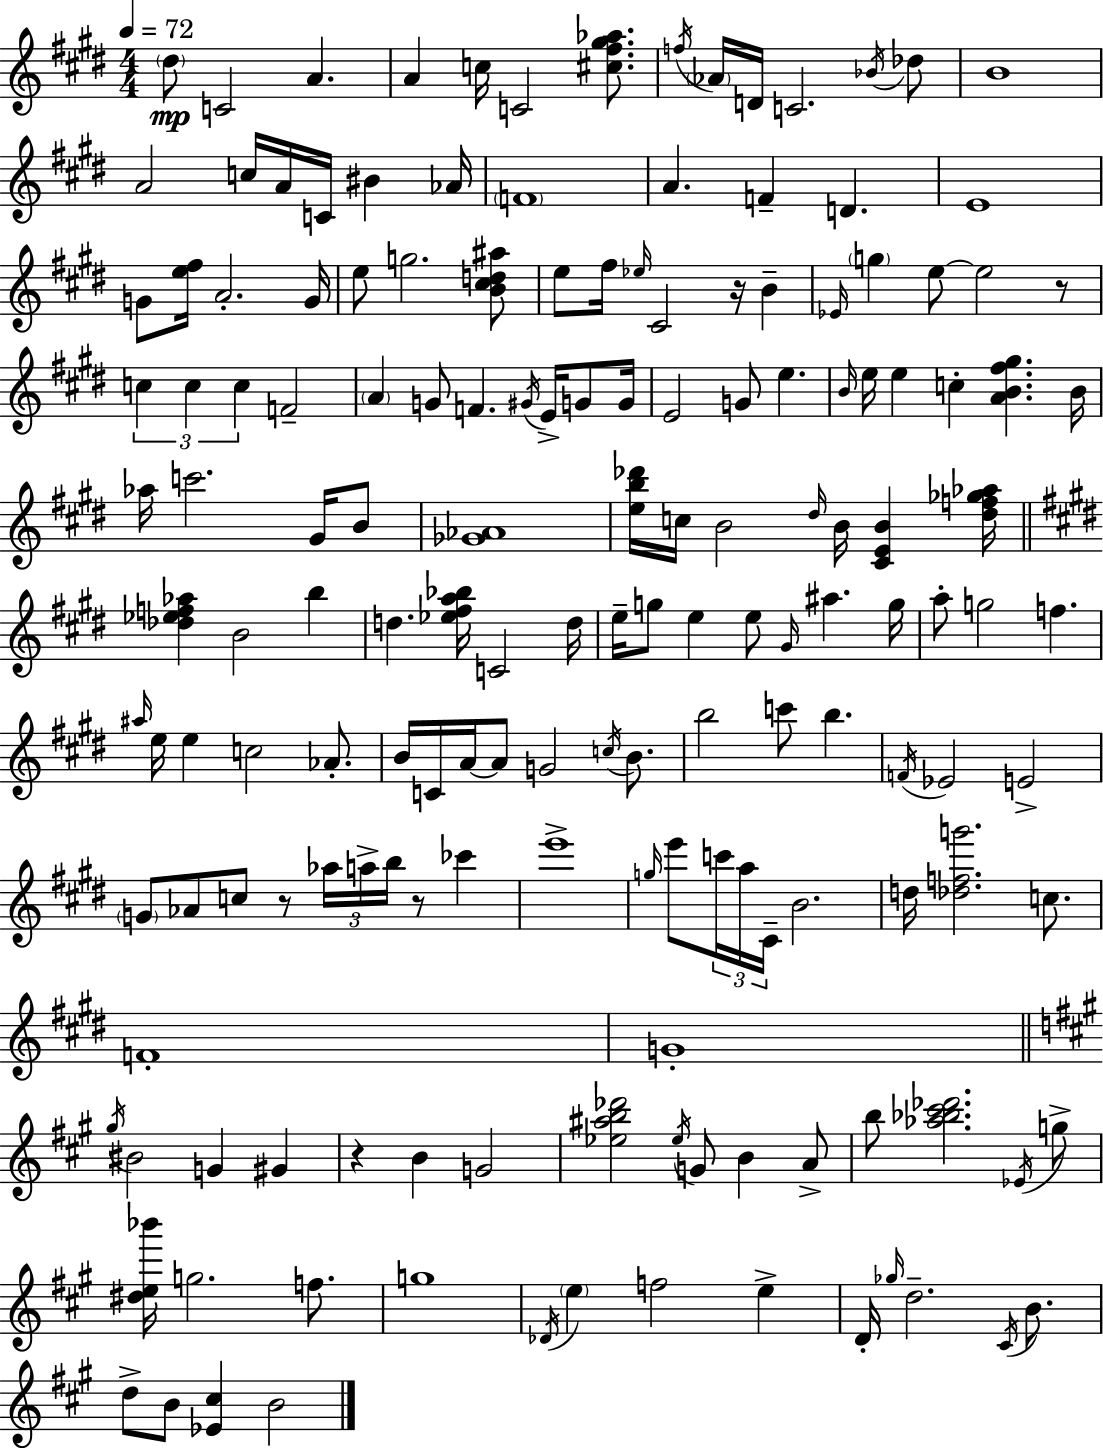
D#5/e C4/h A4/q. A4/q C5/s C4/h [C#5,F#5,G#5,Ab5]/e. {F5/s} Ab4/s D4/s C4/h. {Bb4/s} Db5/e B4/w A4/h C5/s A4/s C4/s B#4/q Ab4/s F4/w A4/q. F4/q D4/q. E4/w G4/e [E5,F#5]/s A4/h. G4/s E5/e G5/h. [B4,C#5,D5,A#5]/e E5/e F#5/s {Eb5/s} C#4/h R/s B4/q {Eb4/s} G5/q E5/e E5/h R/e 3(C5/q C5/q C5/q) F4/h A4/q G4/e F4/q. {G#4/s} E4/s G4/e G4/s E4/h G4/e E5/q. {B4/s} E5/s E5/q C5/q [A4,B4,F#5,G#5]/q. B4/s Ab5/s C6/h. G#4/s B4/e [Gb4,Ab4]/w [E5,B5,Db6]/s C5/s B4/h {D#5/s} B4/s [C#4,E4,B4]/q [D#5,F5,Gb5,Ab5]/s [Db5,Eb5,F5,Ab5]/q B4/h B5/q D5/q. [Eb5,F#5,A5,Bb5]/s C4/h D5/s E5/s G5/e E5/q E5/e {G#4/s} A#5/q. G5/s A5/e G5/h F5/q. {A#5/s} E5/s E5/q C5/h Ab4/e. B4/s C4/s A4/s A4/e G4/h {C5/s} B4/e. B5/h C6/e B5/q. {F4/s} Eb4/h E4/h G4/e Ab4/e C5/e R/e 3(Ab5/s A5/s B5/s) R/e Cb6/q E6/w {G5/s} E6/e 3(C6/s A5/s C#4/s) B4/h. D5/s [Db5,F5,G6]/h. C5/e. F4/w G4/w {G#5/s} B#4/h G4/q G#4/q R/q B4/q G4/h [Eb5,A#5,B5,Db6]/h {Eb5/s} G4/e B4/q A4/e B5/e [Ab5,Bb5,C#6,Db6]/h. {Eb4/s} G5/e [D#5,E5,Bb6]/s G5/h. F5/e. G5/w {Db4/s} E5/q F5/h E5/q D4/s {Gb5/s} D5/h. {C#4/s} B4/e. D5/e B4/e [Eb4,C#5]/q B4/h